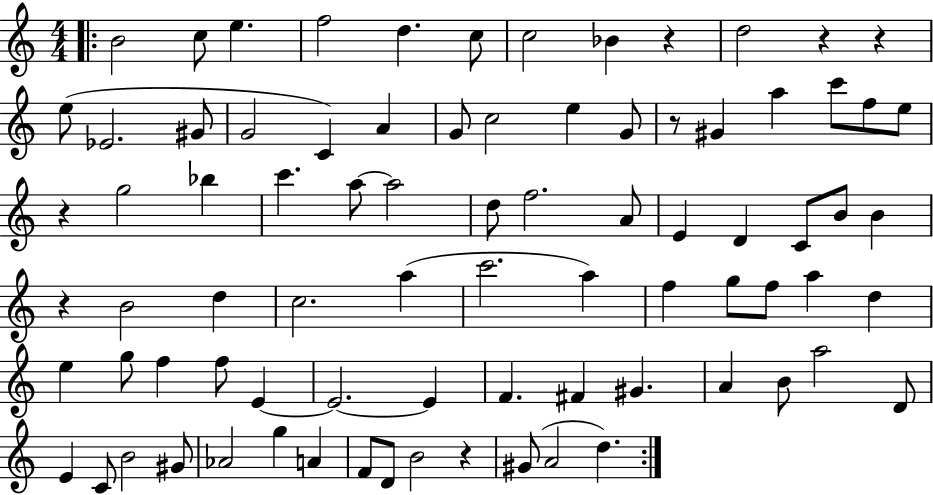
X:1
T:
M:4/4
L:1/8
K:C
|: B4 c e3 | f4 d3 c | c4 _B2 z2 | d4 z2 z2 |
(e _E6 ^G | G4 C2) A2 | G c4 e2 G | z ^G2 a2 c' f e |
z2 g4 _b2 | c'3 a- a4 | d f6 A | E2 D2 C B B2 |
z2 B4 d2 | c6 (a2 | c'6 a2) | f2 g f a2 d2 |
e2 g f2 f E2- | E6- E2 | F3 ^F2 ^G3 | A2 B a4 D |
E2 C B4 ^G | _A4 g2 =A2 | F D B4 z2 | (^G A4 d3) :|